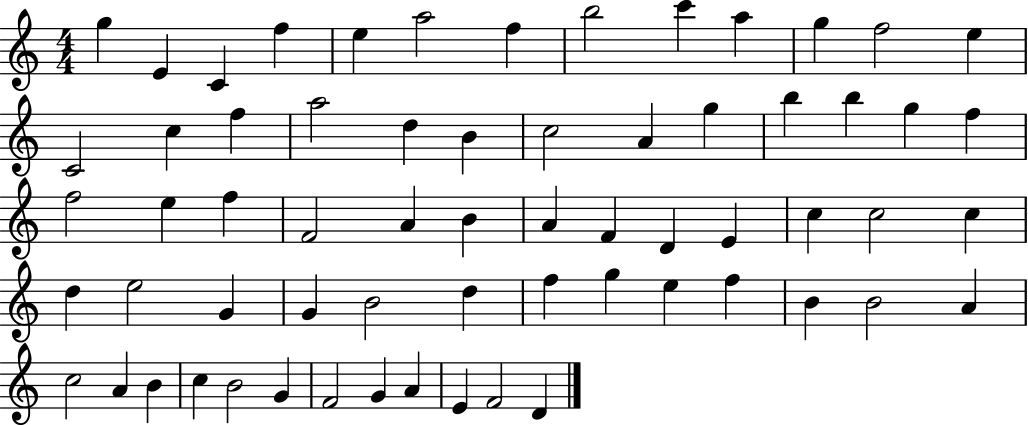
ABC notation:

X:1
T:
M:4/4
L:1/8
K:C
g2 E2 C2 f2 | e2 a4 f2 | b4 c'2 a2 | g2 f4 e2 |
C4 c2 f2 | a4 d2 B2 | c4 A2 g2 | b2 b2 g2 f2 |
f4 e2 f2 | F4 A2 B2 | A2 F2 D2 E2 | c2 c4 c2 |
d2 e4 G2 | G2 B4 d2 | f2 g2 e2 f2 | B2 B4 A2 |
c4 A2 B2 | c2 B4 G2 | F4 G2 A2 | E2 F4 D2 |]